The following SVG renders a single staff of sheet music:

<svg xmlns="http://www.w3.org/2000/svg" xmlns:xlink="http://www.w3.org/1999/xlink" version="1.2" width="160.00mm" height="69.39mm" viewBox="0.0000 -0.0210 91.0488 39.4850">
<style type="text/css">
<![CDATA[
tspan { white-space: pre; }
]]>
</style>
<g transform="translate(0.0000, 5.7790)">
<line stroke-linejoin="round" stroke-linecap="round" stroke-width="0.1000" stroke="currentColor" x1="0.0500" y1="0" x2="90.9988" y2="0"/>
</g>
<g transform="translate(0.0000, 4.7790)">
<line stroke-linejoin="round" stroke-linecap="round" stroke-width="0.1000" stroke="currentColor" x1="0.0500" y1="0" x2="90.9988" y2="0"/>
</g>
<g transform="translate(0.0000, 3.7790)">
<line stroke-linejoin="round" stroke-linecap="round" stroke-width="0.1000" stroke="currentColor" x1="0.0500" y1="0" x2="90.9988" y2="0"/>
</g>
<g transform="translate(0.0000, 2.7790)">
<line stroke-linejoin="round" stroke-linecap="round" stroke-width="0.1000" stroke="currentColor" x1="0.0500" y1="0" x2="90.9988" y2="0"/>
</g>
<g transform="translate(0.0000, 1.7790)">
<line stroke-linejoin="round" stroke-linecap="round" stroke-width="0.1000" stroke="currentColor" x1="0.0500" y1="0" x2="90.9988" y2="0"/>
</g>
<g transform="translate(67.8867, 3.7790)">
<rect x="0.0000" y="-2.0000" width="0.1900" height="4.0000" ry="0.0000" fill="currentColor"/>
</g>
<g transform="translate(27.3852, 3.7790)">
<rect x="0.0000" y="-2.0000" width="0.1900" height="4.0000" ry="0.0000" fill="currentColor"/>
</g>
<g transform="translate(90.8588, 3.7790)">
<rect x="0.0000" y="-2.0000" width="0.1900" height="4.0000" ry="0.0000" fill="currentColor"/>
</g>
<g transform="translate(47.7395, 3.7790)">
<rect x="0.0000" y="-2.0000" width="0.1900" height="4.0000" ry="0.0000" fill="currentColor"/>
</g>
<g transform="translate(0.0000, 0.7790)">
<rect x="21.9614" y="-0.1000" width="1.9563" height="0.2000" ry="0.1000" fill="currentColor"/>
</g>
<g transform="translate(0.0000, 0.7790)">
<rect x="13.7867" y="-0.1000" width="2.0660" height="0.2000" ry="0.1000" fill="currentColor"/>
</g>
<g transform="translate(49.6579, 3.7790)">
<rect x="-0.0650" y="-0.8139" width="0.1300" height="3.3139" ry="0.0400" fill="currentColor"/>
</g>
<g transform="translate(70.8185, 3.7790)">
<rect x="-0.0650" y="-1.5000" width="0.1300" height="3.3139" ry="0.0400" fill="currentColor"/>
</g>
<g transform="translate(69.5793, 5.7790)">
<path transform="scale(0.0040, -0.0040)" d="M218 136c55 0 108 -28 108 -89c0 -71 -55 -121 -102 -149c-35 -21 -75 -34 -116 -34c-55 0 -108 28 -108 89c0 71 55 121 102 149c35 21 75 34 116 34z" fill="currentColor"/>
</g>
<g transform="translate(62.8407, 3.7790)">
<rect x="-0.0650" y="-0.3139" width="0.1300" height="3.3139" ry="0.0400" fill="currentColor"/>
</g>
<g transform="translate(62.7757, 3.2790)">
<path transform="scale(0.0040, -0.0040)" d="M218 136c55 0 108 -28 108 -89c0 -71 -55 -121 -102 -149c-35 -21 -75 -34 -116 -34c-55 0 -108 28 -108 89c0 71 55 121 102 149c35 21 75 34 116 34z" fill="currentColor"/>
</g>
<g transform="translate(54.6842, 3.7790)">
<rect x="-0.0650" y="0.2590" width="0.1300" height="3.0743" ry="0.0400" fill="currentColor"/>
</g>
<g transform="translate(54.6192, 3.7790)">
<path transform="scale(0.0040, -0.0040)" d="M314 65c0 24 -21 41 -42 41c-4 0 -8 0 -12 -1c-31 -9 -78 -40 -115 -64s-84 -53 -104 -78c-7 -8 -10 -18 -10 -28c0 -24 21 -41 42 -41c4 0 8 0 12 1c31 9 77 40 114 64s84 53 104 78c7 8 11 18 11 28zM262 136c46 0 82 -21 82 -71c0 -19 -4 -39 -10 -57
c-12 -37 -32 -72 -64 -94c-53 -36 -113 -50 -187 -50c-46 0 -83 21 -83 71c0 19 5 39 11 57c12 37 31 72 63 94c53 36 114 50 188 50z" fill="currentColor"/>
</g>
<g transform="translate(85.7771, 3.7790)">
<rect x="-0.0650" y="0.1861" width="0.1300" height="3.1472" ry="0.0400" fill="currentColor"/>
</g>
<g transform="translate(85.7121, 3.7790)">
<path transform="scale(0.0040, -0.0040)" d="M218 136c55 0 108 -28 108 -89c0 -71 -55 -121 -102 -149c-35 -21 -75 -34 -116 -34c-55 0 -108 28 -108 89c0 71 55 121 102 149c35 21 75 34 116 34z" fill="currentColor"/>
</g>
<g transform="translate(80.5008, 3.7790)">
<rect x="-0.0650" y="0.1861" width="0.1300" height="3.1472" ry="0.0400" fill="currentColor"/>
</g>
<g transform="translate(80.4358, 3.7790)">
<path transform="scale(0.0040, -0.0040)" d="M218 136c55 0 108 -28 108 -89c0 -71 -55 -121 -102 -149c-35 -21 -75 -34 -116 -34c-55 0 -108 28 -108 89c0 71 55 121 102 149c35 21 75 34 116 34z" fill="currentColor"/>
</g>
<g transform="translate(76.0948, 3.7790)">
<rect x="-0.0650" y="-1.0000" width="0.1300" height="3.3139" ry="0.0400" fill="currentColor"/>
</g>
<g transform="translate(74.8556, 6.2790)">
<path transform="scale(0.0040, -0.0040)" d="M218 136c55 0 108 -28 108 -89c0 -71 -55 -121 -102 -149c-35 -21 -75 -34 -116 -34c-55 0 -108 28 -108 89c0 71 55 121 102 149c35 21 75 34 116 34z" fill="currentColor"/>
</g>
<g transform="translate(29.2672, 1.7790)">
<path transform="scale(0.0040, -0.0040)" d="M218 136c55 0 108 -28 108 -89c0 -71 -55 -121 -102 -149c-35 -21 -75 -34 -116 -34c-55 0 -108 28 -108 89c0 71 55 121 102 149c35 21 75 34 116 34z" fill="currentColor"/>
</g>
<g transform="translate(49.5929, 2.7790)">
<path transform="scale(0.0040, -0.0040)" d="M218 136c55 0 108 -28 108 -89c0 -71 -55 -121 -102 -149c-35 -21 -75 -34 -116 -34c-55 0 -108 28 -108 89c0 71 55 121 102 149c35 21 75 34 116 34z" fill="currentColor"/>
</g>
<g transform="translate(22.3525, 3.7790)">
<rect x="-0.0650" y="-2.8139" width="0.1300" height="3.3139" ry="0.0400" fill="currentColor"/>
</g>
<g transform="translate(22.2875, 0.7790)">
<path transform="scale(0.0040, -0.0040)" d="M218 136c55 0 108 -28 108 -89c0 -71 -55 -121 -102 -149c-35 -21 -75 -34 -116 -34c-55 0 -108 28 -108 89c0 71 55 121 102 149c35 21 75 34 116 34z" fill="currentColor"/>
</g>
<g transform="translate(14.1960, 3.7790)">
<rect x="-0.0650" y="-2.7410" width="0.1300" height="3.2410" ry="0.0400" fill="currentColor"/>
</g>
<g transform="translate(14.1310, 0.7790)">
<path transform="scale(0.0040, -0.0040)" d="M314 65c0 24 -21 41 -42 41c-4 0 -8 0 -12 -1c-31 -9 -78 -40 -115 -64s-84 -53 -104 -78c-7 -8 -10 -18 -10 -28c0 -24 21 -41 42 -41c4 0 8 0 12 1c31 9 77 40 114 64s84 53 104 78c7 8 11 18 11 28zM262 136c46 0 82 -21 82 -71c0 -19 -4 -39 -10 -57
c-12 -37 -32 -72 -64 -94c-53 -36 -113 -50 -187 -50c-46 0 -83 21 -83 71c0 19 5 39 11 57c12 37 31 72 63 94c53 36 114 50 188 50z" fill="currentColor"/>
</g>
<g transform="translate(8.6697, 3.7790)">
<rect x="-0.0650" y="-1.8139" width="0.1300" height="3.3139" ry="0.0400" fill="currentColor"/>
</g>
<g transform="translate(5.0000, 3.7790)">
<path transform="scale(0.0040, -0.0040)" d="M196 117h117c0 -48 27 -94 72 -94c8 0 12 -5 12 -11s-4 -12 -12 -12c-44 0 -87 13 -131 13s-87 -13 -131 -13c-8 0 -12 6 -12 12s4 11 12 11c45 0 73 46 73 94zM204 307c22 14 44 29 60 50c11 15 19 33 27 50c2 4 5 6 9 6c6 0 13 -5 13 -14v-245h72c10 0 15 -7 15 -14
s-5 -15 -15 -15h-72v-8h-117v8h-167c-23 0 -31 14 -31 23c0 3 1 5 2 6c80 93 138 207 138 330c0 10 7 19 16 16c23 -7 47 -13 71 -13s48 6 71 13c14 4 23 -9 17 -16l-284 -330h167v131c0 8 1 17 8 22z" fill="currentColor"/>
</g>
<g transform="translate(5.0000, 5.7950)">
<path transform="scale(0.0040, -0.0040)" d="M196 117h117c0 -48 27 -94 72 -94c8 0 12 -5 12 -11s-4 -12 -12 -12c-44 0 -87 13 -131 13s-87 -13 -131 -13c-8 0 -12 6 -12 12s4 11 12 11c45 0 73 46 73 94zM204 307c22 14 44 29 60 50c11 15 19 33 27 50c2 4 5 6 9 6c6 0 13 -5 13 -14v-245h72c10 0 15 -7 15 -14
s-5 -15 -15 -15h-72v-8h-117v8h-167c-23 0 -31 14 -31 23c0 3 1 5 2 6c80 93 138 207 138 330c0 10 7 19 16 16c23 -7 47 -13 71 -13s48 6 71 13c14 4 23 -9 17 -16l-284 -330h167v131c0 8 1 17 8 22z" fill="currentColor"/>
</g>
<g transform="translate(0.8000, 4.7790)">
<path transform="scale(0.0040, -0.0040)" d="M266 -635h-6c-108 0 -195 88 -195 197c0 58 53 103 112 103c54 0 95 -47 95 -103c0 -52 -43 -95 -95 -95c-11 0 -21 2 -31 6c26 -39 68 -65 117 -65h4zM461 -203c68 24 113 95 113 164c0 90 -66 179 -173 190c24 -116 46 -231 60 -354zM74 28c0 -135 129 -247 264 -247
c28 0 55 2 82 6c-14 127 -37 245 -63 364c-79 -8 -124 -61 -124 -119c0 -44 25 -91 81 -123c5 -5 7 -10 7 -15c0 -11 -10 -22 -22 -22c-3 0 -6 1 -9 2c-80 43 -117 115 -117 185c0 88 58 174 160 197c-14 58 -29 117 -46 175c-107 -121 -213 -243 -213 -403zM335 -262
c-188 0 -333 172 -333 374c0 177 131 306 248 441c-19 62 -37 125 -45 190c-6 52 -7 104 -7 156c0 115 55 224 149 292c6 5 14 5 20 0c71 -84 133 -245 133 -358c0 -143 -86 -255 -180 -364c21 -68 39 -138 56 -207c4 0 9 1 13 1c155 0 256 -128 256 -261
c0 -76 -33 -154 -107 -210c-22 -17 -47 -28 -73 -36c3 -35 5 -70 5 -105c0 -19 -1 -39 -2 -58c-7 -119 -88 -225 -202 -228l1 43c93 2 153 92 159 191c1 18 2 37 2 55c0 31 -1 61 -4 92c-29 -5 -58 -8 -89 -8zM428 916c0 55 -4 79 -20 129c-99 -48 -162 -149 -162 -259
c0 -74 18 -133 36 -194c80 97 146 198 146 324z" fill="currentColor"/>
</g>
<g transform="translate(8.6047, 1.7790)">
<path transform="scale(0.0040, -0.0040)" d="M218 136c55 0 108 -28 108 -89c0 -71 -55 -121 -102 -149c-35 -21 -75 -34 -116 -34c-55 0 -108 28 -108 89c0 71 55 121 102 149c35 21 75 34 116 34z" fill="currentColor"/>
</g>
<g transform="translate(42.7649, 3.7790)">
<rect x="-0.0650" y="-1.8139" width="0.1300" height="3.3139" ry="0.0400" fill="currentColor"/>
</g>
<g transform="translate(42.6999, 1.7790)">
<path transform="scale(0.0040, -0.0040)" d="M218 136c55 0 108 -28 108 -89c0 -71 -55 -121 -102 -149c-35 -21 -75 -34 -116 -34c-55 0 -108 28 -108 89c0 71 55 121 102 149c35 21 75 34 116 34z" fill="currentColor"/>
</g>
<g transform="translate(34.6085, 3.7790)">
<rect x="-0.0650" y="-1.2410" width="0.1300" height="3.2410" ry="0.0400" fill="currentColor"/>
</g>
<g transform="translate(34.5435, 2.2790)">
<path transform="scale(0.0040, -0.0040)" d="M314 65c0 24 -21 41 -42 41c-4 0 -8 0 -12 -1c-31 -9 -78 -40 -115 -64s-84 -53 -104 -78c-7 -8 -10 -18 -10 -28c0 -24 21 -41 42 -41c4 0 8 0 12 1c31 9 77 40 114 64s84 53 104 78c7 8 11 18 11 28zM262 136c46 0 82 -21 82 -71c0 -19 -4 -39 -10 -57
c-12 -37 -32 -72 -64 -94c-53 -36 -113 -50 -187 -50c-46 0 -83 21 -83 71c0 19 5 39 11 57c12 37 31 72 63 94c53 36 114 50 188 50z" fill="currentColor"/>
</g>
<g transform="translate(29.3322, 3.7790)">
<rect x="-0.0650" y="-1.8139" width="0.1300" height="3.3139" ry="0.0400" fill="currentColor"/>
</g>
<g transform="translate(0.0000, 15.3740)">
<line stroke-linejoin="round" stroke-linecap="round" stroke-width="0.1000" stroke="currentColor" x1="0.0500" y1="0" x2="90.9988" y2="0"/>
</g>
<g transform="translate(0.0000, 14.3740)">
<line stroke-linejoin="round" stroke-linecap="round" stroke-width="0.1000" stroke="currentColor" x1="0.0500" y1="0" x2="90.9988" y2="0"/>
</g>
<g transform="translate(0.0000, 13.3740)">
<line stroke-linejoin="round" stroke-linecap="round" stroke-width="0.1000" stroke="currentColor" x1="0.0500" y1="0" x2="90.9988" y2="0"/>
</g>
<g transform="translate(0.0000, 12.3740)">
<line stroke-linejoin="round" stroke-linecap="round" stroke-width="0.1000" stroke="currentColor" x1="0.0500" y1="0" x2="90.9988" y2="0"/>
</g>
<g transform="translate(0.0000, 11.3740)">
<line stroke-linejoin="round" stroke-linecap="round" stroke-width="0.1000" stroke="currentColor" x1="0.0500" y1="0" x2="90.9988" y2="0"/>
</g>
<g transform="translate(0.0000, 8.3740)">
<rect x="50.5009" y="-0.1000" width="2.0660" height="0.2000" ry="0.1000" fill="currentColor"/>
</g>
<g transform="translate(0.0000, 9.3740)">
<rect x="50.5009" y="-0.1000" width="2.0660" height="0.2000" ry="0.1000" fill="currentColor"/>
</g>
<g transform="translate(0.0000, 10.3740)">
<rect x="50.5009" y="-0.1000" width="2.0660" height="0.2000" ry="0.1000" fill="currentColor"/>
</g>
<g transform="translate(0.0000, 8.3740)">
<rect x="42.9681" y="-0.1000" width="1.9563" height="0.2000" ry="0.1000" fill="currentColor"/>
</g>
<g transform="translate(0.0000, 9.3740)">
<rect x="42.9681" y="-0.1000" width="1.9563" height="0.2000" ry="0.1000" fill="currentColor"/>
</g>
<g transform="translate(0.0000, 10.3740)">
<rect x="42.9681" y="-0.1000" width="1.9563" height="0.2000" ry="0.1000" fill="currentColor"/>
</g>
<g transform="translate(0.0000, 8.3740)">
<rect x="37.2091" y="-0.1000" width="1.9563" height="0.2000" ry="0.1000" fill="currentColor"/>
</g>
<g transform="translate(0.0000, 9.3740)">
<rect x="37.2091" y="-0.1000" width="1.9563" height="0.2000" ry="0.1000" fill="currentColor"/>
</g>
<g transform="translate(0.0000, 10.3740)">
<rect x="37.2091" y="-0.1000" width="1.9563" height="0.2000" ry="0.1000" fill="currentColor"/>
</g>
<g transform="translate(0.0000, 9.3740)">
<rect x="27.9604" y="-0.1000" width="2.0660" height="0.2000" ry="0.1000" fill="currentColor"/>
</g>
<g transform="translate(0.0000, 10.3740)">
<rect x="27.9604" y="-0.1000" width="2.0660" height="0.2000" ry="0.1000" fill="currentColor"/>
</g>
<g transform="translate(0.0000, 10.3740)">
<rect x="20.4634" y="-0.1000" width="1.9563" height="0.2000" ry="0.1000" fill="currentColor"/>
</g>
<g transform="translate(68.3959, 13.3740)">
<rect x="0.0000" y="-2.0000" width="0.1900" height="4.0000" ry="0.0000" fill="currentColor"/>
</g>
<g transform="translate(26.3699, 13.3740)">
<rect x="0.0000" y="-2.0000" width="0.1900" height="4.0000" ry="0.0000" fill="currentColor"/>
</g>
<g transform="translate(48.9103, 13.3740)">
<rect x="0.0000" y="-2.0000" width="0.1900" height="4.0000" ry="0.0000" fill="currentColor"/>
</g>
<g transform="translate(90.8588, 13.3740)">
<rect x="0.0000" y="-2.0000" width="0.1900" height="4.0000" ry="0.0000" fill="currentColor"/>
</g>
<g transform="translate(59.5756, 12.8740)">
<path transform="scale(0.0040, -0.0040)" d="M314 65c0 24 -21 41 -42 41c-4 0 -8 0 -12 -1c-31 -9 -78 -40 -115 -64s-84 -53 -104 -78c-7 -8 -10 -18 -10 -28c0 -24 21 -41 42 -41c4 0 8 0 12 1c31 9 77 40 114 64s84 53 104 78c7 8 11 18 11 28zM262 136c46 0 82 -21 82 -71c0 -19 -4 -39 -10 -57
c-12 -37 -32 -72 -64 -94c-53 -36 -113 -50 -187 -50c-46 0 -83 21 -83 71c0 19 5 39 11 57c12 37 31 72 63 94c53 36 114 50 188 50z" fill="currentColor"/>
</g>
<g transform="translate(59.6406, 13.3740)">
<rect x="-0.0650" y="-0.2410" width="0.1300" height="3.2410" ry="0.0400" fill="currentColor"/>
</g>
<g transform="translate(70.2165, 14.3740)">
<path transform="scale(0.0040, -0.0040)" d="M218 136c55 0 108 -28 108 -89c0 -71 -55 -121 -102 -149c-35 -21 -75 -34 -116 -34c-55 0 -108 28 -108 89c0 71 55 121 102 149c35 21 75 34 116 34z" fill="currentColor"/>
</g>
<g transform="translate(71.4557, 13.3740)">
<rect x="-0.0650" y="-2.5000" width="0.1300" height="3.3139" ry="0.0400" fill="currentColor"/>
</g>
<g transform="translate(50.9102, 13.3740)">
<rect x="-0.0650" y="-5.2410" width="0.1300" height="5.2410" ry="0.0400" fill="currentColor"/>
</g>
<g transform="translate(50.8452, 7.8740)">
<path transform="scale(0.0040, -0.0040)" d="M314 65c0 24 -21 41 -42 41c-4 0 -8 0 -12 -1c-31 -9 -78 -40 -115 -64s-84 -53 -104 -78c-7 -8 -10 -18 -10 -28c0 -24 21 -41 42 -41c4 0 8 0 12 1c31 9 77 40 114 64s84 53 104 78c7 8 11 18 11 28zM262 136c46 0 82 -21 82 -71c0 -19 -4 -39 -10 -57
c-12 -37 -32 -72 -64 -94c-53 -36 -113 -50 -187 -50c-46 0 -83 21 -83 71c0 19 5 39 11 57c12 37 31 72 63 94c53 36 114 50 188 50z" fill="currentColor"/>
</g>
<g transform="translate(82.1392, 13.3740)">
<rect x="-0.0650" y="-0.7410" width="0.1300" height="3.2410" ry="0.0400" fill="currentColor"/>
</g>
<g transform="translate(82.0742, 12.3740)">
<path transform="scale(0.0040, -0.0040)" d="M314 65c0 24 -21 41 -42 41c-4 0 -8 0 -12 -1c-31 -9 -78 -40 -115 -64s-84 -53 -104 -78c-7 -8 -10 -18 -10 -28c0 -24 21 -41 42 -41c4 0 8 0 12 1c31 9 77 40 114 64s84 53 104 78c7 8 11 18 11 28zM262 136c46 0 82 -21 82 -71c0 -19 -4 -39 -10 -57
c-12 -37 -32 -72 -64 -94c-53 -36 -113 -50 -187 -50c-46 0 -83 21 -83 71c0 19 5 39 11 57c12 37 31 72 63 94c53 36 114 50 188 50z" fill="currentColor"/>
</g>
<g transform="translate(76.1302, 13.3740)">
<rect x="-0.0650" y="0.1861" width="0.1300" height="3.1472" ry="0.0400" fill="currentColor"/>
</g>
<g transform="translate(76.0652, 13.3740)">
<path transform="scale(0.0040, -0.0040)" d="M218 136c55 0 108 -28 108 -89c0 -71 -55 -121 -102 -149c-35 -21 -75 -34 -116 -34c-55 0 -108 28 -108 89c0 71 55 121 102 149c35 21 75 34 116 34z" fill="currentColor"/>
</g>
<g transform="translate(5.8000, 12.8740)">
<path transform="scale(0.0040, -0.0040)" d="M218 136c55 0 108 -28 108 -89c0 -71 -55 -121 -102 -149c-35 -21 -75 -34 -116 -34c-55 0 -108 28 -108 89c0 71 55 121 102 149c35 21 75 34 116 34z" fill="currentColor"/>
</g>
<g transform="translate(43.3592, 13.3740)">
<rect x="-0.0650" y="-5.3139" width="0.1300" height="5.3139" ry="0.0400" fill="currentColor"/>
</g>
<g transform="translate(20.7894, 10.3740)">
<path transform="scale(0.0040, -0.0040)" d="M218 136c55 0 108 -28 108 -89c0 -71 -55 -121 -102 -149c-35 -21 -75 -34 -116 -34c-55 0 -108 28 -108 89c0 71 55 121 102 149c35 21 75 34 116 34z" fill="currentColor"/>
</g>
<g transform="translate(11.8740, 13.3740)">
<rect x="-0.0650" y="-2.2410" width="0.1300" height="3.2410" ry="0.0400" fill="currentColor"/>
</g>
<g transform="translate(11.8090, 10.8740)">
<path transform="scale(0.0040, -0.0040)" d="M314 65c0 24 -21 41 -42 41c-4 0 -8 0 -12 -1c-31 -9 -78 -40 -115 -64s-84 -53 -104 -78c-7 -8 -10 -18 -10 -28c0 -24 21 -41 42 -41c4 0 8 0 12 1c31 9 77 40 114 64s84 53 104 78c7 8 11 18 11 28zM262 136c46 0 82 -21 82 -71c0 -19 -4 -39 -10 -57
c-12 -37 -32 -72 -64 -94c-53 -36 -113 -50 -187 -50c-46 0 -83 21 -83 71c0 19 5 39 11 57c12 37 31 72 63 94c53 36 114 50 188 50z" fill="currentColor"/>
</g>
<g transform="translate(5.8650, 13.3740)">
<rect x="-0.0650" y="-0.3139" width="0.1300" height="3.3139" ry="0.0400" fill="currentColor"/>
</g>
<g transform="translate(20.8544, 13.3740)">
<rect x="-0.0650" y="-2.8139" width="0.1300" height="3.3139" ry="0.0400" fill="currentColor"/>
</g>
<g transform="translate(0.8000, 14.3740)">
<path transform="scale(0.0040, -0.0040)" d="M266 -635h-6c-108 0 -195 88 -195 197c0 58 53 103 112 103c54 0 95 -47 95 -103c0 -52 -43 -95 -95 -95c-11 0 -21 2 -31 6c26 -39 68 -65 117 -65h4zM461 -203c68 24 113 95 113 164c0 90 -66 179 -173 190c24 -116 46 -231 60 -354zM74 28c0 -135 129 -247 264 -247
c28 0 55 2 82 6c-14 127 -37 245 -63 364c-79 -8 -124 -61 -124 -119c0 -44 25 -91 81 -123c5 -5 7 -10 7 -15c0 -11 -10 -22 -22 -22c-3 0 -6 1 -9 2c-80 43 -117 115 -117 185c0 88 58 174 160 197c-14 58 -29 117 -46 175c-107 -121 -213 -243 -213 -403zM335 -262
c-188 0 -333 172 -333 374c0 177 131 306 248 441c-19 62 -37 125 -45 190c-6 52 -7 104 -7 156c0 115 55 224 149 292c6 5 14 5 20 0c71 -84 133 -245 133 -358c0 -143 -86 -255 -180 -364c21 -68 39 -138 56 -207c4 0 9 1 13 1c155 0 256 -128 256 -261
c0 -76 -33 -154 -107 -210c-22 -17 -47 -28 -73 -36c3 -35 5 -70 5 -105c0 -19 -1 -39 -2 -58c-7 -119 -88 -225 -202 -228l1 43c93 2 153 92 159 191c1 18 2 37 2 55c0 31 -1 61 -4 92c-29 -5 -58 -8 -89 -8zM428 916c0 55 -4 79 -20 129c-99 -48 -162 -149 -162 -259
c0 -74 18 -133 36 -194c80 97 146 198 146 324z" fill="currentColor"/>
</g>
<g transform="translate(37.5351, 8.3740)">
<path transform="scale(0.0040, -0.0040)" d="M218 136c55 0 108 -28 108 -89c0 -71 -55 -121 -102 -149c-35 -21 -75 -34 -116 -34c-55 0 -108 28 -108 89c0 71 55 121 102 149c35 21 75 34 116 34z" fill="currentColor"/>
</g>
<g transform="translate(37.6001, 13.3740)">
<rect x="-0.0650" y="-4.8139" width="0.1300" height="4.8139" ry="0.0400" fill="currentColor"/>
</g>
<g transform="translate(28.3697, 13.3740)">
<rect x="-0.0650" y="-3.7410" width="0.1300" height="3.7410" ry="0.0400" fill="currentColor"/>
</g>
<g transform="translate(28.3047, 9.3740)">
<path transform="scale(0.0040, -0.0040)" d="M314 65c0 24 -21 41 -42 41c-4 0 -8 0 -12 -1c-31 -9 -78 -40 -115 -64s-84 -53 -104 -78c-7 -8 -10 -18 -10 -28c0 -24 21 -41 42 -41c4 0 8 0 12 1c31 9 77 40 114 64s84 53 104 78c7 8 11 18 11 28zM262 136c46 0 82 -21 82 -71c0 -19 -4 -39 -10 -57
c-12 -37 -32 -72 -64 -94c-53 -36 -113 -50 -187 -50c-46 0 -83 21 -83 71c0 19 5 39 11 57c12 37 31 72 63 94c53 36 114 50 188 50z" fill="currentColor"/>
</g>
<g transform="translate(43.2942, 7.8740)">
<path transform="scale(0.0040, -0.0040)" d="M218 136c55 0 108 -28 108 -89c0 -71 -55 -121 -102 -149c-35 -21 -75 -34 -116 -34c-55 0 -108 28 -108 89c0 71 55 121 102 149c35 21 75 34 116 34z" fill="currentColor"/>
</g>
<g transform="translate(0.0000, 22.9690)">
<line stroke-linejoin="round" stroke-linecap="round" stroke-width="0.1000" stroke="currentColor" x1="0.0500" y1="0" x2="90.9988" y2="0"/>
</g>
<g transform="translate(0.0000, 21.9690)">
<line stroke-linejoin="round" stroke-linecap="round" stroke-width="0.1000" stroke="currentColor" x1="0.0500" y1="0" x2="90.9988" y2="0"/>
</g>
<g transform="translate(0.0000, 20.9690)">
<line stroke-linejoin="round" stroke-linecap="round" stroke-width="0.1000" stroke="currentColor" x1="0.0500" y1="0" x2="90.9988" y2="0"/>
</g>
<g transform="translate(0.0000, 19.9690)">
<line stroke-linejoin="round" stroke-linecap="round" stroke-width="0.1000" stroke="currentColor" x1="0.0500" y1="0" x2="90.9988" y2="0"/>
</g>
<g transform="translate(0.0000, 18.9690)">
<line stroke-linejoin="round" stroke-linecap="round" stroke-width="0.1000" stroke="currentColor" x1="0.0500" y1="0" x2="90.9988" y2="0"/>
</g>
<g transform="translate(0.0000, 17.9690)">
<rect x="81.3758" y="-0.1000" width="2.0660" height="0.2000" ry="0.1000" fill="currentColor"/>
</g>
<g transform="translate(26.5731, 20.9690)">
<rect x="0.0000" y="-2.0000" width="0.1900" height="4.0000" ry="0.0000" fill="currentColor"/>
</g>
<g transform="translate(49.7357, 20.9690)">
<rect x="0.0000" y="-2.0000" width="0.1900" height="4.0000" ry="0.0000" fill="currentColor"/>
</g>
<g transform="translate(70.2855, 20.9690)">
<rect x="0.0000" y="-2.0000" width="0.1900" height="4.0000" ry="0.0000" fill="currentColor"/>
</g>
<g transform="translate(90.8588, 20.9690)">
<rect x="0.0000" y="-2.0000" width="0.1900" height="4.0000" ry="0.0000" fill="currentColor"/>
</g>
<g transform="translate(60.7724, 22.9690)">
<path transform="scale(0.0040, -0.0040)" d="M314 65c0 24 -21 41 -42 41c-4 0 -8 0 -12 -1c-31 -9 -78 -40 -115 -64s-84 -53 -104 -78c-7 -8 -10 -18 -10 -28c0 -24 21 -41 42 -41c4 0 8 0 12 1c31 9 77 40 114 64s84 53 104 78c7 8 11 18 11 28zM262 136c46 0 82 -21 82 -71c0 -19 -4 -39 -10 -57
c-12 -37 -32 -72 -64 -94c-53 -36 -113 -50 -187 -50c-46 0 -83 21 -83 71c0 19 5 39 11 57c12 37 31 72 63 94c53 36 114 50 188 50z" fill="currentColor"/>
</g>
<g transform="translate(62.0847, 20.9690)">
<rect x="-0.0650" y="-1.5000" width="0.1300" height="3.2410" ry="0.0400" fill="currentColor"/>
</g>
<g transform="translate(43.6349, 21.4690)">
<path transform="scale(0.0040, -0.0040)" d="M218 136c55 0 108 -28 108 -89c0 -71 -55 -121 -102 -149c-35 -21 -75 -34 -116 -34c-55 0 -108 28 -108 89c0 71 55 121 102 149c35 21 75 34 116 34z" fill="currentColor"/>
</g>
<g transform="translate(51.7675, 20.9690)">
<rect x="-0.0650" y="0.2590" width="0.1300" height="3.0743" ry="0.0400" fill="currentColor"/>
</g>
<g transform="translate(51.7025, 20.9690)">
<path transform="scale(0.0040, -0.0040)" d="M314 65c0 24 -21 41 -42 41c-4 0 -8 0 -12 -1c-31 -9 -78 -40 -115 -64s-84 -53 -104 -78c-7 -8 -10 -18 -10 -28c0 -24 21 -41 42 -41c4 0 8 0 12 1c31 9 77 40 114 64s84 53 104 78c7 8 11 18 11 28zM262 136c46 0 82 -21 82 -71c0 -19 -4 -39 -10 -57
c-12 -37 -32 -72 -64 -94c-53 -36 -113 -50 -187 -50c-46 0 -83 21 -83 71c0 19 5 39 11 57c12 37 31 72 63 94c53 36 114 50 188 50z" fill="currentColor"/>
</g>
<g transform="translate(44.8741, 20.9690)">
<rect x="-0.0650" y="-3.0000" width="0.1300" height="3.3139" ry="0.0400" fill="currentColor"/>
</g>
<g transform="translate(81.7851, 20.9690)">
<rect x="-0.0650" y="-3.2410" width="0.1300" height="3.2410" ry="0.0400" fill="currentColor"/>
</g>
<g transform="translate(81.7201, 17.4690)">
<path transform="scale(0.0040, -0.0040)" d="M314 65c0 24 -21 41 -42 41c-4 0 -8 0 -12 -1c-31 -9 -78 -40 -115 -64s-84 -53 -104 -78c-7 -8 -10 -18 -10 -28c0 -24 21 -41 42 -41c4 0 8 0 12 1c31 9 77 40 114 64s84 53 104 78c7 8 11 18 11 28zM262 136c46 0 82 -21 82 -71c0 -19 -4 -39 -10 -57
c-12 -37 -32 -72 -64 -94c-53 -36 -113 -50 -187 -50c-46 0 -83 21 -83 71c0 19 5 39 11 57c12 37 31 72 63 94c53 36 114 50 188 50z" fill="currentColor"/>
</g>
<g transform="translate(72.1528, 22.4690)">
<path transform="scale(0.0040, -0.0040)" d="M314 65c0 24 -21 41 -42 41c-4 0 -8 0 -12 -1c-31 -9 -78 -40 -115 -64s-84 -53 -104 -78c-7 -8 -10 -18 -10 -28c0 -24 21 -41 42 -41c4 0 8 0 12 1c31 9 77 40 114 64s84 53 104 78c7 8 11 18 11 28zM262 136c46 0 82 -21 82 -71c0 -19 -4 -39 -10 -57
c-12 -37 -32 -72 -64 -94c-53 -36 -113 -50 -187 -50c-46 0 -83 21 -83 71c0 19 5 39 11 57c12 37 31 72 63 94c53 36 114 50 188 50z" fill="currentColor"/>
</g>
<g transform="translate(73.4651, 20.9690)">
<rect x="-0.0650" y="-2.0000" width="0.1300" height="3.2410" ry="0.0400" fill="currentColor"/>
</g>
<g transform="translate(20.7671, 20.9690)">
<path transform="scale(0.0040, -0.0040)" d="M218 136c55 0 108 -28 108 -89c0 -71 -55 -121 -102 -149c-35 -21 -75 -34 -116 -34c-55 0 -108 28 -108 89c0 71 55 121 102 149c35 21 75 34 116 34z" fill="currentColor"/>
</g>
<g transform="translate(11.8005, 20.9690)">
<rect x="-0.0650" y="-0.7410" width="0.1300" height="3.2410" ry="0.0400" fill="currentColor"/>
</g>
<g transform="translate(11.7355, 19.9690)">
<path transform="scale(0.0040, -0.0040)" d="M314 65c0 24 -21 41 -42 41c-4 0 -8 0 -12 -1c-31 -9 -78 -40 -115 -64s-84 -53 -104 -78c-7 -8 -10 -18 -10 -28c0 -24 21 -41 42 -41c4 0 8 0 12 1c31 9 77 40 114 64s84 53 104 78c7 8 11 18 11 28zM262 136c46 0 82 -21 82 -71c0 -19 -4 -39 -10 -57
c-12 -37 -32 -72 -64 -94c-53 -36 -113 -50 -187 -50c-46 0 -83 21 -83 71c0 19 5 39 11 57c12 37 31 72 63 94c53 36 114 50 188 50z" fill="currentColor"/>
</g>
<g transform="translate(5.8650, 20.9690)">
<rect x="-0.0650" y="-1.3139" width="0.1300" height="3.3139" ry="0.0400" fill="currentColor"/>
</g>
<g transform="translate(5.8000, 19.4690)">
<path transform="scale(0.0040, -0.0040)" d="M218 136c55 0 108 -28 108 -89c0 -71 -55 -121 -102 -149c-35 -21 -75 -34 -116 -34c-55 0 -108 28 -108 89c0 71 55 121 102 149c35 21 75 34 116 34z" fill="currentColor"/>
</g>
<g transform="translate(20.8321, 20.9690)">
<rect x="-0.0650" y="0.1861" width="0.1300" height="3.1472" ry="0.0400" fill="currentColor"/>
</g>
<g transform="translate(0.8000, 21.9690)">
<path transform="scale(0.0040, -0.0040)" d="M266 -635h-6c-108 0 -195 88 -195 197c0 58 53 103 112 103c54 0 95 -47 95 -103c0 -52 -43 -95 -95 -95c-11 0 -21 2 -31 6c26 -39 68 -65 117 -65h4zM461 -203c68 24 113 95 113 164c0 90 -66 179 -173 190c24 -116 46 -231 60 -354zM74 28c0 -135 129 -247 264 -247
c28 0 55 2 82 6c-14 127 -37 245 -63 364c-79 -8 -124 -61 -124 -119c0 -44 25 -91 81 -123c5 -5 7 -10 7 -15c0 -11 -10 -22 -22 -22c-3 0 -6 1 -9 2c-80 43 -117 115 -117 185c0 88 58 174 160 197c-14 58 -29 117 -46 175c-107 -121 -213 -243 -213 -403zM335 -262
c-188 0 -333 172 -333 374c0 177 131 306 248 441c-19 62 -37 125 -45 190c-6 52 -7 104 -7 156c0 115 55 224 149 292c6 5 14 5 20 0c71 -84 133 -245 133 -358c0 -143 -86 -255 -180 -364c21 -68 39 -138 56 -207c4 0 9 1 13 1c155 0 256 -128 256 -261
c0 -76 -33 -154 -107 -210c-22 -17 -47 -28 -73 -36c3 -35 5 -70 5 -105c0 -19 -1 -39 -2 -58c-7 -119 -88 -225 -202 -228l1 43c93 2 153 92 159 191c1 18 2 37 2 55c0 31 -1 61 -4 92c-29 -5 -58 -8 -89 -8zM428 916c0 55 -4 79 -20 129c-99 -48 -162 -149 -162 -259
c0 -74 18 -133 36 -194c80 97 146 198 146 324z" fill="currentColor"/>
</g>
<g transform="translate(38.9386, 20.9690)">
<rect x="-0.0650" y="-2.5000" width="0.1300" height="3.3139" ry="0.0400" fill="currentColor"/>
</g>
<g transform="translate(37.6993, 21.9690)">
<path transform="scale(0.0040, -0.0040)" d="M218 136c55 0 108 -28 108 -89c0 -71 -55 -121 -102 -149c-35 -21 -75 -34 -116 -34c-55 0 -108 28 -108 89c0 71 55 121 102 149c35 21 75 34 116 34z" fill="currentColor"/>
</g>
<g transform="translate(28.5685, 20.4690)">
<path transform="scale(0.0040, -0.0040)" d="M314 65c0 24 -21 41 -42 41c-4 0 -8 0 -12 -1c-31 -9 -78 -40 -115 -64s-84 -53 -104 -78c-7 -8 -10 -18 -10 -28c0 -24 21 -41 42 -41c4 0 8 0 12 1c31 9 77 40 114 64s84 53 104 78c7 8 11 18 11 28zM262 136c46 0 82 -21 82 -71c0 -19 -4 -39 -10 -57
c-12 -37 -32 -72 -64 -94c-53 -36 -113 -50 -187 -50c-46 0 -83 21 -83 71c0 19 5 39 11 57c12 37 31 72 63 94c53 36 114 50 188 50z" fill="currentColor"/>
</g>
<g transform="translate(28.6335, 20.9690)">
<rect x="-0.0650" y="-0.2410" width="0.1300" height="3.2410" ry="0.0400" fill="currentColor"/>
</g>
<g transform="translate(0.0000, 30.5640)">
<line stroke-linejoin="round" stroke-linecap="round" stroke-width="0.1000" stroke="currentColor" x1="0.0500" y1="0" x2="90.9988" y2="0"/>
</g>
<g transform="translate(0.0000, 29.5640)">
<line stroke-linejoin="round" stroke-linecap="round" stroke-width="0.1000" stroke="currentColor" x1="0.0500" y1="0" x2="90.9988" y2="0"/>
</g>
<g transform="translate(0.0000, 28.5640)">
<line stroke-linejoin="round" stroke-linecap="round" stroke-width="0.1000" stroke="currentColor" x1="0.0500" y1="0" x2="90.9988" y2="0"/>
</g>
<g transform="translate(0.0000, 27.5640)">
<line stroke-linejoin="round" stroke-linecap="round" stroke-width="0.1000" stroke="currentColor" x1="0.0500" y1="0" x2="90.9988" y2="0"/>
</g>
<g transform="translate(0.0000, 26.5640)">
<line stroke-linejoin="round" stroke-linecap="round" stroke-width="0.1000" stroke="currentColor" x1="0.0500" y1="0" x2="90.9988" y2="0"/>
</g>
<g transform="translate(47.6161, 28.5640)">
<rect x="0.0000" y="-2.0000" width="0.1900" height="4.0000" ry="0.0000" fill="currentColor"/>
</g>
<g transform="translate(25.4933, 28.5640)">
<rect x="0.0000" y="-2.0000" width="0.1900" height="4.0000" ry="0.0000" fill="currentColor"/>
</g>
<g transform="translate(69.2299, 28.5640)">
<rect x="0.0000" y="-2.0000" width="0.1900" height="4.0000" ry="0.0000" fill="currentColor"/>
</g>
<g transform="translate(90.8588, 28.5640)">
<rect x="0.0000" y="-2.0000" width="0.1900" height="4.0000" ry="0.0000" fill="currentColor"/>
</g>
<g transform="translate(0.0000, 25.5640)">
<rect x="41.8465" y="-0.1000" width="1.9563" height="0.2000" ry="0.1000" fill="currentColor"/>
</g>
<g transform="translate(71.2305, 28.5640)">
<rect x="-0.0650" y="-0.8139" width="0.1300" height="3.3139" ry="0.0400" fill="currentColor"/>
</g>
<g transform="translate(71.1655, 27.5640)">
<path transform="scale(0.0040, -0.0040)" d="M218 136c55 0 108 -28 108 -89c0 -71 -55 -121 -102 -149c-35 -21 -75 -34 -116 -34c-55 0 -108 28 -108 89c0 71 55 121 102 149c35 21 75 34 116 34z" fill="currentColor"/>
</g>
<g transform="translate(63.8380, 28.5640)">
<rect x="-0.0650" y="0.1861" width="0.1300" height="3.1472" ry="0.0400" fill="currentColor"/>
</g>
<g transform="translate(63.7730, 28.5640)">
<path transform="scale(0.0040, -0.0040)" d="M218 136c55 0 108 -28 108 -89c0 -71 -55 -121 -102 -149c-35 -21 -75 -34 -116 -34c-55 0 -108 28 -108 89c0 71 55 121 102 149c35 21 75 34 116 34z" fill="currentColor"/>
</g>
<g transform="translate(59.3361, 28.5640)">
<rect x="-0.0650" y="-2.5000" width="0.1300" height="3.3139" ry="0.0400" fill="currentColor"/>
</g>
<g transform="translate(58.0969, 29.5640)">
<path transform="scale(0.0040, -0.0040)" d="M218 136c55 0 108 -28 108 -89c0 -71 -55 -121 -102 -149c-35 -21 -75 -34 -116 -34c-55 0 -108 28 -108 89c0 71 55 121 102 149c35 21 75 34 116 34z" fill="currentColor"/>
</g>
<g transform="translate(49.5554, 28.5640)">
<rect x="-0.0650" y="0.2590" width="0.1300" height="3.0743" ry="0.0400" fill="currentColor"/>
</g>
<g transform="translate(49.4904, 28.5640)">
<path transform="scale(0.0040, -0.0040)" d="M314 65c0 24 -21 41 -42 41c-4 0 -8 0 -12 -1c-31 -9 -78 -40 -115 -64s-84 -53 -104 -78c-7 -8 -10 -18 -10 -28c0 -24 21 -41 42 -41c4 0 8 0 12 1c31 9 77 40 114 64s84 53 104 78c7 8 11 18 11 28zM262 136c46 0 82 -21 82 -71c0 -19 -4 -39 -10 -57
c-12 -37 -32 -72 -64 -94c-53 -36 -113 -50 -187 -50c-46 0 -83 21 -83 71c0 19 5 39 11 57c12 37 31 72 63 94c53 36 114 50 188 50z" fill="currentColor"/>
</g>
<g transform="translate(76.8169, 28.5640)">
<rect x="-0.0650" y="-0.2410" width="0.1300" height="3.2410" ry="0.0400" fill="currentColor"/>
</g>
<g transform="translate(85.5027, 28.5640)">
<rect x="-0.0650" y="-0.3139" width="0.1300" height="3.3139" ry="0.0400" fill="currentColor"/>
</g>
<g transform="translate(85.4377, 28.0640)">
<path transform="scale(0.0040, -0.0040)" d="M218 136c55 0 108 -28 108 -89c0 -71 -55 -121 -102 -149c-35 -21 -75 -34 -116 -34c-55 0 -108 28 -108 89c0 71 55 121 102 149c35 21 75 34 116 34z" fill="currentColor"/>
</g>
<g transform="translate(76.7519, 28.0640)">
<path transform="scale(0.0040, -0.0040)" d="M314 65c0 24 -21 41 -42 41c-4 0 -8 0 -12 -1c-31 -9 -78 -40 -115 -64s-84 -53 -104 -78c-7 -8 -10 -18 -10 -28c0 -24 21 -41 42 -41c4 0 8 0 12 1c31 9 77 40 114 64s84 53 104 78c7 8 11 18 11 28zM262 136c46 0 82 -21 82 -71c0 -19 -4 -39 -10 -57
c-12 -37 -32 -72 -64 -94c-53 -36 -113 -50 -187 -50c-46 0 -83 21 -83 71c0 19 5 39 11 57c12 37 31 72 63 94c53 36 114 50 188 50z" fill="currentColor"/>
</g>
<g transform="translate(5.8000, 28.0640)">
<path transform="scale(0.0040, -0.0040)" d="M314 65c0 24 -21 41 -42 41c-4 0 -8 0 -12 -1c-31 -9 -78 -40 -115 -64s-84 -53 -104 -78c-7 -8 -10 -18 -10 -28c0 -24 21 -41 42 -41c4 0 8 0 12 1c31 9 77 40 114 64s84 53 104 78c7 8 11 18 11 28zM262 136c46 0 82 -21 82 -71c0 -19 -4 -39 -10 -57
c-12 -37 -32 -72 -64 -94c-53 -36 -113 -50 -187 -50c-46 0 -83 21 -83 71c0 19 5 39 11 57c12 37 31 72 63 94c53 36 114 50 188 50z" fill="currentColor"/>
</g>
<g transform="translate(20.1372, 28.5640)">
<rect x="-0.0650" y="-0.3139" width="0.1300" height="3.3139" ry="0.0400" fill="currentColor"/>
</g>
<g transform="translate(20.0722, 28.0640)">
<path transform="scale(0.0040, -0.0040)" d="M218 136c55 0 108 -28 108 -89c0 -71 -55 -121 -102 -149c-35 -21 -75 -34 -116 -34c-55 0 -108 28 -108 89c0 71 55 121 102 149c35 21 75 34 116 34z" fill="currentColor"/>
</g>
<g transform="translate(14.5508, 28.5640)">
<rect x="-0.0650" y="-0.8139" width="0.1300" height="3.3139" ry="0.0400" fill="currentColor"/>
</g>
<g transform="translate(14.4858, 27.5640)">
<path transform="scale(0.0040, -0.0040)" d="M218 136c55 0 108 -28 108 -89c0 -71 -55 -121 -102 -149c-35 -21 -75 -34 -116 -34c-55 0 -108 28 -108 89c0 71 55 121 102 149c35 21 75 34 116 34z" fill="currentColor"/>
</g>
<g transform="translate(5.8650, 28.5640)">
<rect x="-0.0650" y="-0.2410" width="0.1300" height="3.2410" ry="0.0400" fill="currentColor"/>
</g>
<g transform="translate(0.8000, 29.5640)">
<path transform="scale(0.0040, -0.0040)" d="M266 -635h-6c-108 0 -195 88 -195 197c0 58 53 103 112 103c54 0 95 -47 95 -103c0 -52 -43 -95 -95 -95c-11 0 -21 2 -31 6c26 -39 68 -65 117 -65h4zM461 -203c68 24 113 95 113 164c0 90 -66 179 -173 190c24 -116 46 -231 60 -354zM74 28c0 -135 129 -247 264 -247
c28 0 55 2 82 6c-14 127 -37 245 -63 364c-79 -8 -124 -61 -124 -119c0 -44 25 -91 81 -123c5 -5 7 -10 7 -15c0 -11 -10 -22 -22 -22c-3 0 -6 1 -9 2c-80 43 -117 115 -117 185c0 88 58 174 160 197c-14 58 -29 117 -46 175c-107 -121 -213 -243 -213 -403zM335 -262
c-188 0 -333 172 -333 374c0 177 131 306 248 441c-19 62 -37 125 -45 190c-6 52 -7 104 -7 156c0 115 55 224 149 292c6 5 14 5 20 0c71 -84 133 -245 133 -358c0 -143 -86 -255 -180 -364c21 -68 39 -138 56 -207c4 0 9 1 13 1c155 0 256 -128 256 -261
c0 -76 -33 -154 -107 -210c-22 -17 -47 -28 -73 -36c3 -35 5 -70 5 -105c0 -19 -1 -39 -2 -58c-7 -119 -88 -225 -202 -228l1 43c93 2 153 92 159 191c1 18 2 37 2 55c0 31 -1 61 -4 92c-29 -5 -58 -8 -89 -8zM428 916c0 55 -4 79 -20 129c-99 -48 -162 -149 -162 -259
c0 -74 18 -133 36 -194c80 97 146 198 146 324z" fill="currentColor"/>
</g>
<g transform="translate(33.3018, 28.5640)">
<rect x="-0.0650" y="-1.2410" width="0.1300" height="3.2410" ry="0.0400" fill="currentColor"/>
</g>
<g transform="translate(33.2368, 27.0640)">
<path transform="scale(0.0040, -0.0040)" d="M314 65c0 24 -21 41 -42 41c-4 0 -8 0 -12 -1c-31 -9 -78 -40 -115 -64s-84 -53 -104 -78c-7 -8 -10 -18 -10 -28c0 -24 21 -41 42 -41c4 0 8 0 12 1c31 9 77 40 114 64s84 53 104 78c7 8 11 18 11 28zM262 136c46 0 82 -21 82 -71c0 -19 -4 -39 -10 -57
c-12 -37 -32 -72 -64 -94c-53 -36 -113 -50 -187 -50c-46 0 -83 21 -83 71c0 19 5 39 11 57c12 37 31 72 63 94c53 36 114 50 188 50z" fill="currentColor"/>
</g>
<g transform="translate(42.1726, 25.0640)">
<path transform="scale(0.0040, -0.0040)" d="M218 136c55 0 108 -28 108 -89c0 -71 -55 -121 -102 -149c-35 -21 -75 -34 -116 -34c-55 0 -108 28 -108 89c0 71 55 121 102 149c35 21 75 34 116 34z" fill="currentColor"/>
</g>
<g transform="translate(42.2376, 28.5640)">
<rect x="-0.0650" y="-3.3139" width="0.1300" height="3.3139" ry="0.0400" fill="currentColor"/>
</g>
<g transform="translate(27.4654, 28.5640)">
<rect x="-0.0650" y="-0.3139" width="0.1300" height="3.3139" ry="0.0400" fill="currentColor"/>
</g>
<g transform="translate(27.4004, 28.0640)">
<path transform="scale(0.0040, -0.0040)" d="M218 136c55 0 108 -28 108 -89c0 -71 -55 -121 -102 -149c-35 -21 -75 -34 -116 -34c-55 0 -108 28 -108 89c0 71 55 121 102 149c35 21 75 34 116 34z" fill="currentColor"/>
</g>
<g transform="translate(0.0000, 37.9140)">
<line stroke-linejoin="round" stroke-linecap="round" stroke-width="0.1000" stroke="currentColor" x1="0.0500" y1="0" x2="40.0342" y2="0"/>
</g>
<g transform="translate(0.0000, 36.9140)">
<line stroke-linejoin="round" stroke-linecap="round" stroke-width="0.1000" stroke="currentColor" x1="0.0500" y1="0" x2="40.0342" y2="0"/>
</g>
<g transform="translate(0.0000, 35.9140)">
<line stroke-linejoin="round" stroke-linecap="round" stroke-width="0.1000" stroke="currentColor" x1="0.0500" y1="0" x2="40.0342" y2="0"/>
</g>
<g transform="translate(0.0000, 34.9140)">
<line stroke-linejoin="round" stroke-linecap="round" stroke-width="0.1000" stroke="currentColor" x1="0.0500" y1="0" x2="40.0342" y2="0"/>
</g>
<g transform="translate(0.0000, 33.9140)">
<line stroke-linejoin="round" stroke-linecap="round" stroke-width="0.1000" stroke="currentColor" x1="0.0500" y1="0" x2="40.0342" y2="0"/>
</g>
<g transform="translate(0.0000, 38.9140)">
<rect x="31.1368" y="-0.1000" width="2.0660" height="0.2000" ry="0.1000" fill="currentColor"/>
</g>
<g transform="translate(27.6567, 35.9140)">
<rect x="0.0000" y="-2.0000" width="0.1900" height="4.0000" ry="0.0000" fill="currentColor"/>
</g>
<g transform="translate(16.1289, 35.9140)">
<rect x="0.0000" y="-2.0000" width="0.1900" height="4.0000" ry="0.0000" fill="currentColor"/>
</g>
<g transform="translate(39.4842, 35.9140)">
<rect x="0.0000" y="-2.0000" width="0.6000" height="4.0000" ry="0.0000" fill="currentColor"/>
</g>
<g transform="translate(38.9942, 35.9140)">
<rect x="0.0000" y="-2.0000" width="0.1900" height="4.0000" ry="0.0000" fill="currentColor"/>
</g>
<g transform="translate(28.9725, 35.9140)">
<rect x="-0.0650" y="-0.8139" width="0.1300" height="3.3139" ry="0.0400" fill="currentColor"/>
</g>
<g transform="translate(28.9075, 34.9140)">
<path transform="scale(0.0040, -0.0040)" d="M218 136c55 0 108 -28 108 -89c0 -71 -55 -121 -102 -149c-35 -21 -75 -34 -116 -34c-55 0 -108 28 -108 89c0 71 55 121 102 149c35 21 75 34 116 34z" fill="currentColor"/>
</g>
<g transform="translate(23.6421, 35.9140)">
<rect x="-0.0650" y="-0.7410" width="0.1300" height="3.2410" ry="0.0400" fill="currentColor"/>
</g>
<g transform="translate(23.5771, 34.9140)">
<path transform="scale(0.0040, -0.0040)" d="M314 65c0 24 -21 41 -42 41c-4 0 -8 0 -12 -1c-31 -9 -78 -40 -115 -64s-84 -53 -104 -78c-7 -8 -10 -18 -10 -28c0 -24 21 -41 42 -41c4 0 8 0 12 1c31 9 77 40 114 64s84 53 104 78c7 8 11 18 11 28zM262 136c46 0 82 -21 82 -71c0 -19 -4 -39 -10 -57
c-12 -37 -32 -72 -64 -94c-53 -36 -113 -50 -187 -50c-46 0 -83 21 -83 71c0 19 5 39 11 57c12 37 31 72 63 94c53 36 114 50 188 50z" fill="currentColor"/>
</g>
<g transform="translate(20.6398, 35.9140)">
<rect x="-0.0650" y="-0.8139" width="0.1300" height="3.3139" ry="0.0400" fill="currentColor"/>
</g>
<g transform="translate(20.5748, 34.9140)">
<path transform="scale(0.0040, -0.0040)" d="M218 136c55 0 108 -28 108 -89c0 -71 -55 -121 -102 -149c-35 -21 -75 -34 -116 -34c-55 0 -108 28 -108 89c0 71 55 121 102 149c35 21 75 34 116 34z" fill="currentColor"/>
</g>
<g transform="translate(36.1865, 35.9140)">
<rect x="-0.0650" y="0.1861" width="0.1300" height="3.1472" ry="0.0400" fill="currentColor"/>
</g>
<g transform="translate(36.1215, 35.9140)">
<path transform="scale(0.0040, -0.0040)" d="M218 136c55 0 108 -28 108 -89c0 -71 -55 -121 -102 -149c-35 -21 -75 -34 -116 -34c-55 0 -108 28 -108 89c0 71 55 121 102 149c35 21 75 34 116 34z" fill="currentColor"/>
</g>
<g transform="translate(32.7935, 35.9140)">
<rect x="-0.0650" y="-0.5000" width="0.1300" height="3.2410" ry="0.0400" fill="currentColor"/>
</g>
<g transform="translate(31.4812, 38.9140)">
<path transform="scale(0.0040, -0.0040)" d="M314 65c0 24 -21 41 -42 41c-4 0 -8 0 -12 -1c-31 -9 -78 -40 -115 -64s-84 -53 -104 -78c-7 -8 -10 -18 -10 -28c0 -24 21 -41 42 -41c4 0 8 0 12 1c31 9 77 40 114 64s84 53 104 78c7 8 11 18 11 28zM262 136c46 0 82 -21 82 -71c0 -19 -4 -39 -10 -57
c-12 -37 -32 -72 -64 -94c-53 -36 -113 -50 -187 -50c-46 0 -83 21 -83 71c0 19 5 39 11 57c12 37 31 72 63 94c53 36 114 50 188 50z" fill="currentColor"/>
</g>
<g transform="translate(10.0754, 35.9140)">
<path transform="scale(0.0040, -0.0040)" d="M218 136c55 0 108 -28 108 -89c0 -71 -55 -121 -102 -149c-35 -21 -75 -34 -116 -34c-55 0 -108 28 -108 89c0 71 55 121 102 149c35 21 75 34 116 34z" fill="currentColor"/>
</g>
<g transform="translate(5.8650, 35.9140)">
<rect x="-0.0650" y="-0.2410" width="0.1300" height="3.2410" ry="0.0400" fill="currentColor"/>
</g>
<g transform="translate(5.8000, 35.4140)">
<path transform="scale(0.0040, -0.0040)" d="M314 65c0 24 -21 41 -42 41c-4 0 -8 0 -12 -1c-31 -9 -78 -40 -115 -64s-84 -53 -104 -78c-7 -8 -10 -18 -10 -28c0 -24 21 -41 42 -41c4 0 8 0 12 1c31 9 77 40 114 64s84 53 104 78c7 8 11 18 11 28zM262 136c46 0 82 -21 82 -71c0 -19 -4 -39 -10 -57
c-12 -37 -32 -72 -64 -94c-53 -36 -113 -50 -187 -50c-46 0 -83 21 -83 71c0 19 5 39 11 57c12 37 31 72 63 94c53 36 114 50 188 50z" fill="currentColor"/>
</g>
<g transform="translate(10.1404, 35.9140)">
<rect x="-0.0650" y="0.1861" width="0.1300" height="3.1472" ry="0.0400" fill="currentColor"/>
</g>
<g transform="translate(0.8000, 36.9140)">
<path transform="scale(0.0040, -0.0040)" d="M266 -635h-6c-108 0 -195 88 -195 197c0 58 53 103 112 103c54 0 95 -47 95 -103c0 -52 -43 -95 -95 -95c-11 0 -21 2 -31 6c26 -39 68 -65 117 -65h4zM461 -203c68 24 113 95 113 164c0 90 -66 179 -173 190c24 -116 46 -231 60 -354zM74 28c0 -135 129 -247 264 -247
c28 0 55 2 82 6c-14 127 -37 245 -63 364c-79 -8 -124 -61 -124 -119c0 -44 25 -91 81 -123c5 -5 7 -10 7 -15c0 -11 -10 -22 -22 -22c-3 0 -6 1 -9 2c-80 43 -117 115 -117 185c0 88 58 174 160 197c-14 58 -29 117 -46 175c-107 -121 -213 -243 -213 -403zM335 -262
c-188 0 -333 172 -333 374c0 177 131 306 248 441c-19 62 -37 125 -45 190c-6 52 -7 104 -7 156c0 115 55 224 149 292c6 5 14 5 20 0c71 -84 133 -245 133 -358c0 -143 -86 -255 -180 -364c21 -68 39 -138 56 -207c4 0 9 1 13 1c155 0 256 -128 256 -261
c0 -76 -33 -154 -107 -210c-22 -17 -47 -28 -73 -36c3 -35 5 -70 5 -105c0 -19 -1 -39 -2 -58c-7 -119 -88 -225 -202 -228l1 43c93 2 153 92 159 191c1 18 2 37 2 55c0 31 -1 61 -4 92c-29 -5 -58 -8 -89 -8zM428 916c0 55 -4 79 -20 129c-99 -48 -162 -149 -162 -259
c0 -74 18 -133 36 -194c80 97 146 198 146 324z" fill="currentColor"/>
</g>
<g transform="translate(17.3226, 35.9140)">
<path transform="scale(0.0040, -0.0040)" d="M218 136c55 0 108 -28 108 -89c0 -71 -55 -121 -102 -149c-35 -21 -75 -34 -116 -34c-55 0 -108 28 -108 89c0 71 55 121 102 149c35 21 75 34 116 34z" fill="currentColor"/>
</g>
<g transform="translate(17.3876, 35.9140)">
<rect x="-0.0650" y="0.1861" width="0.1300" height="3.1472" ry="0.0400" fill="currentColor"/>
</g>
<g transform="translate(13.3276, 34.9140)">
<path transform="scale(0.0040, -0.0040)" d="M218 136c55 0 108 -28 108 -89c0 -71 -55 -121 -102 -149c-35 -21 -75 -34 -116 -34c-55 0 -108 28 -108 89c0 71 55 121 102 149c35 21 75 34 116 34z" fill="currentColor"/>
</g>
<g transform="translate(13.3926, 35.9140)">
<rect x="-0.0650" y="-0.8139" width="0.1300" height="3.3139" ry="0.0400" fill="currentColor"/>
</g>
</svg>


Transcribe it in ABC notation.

X:1
T:
M:4/4
L:1/8
K:C
f2 a4 a2 | f2 e4 f2 | d2 B4 c2 | E2 D2 B2 B2 |
c2 g4 a2 | c'4 e'2 f'2 | f'4 c4 | G2 B2 d4 |
e2 d4 B2 | c4 G2 A2 | B4 E4 | F4 b4 |
c4 d2 c2 | c2 e4 b2 | B4 G2 B2 | d2 c4 c2 |
c4 B2 d2 | B2 d2 d4 | d2 C4 B2 |]